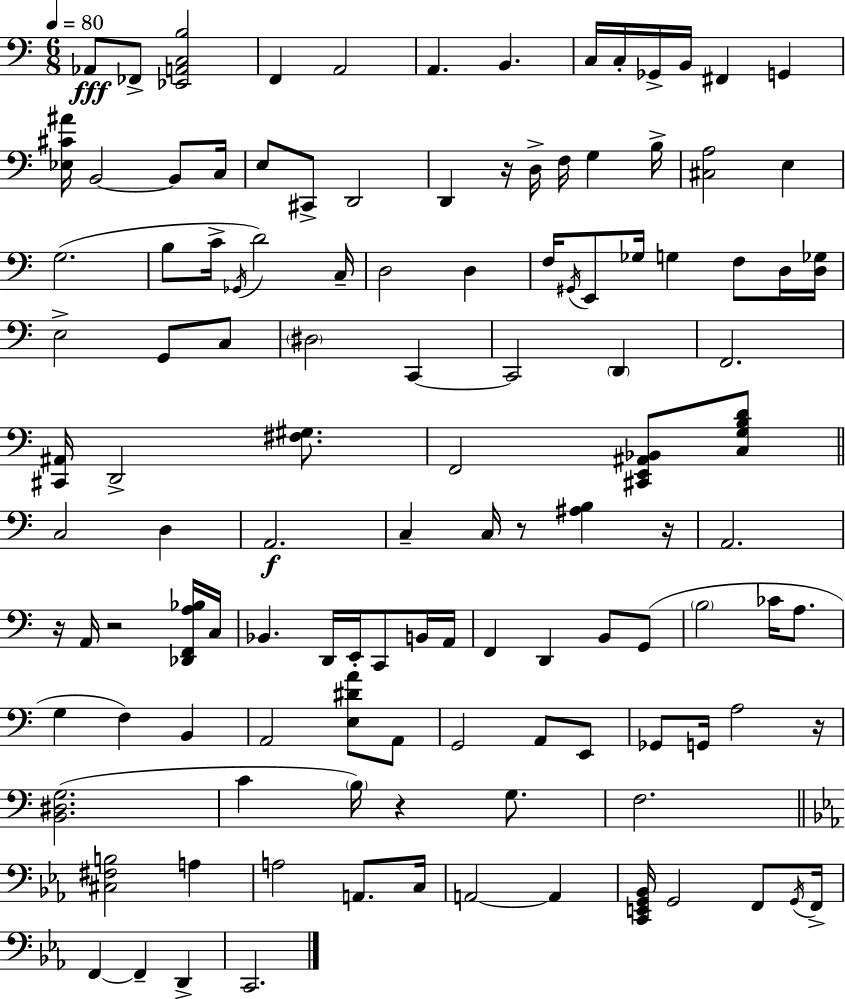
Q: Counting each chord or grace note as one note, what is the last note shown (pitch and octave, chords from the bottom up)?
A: C2